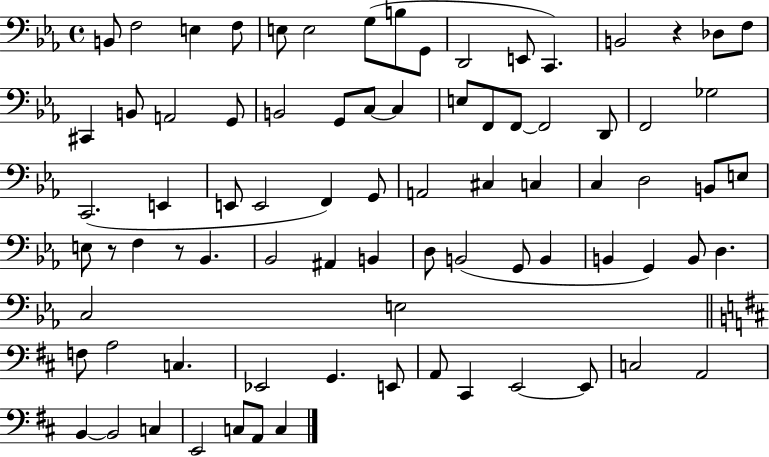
X:1
T:
M:C
L:1/8
K:Eb clef=bass
=B,, F,4 =E,2 F, | =E, =E,4 (G, =B, G,, | D,,4 =E,, C,,3) | =B,,4 z2 _D, F, |
^C,,2 =B,, =A,,4 G,, | =B,,4 G,, C,- C,2 | =E, F,, F,,- F,,4 D,, | F,,4 _G,4 |
(C,,6 =E,,2 | =E,, =E,,4 F,,2) G,, | =A,,4 ^C,2 =C,2 | C,2 D,4 =B,, =E, |
=E, z F,2 z B,,3 | B,,4 ^A,,2 =B,,2 | D, (=B,,4 G,, =B,,2 | =B,,2 G,,2) =B,, D,3 |
C,4 =E,4 ||
K:Bm clef=bass
=F, A,4 =C,3 | _E,,4 G,,3 =E,, | A,, C,,2 E,,4- E,, | =C,4 A,,4 |
B,,2- B,,4 =C,2 | E,,4 =C, A,, =C,2 |]